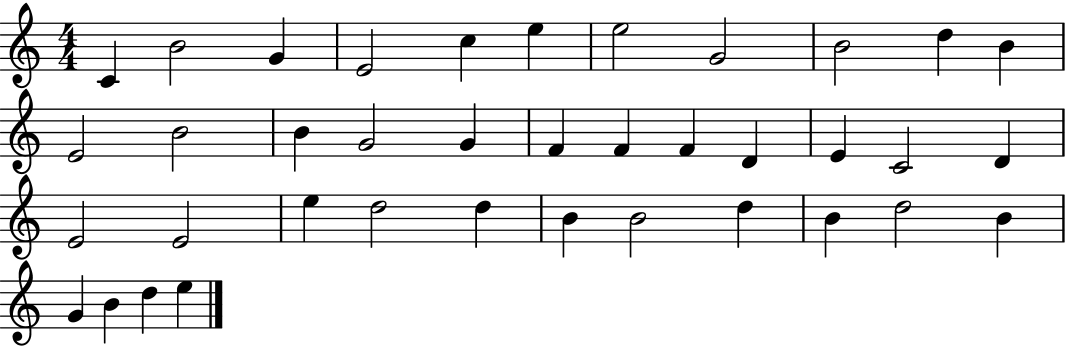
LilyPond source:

{
  \clef treble
  \numericTimeSignature
  \time 4/4
  \key c \major
  c'4 b'2 g'4 | e'2 c''4 e''4 | e''2 g'2 | b'2 d''4 b'4 | \break e'2 b'2 | b'4 g'2 g'4 | f'4 f'4 f'4 d'4 | e'4 c'2 d'4 | \break e'2 e'2 | e''4 d''2 d''4 | b'4 b'2 d''4 | b'4 d''2 b'4 | \break g'4 b'4 d''4 e''4 | \bar "|."
}